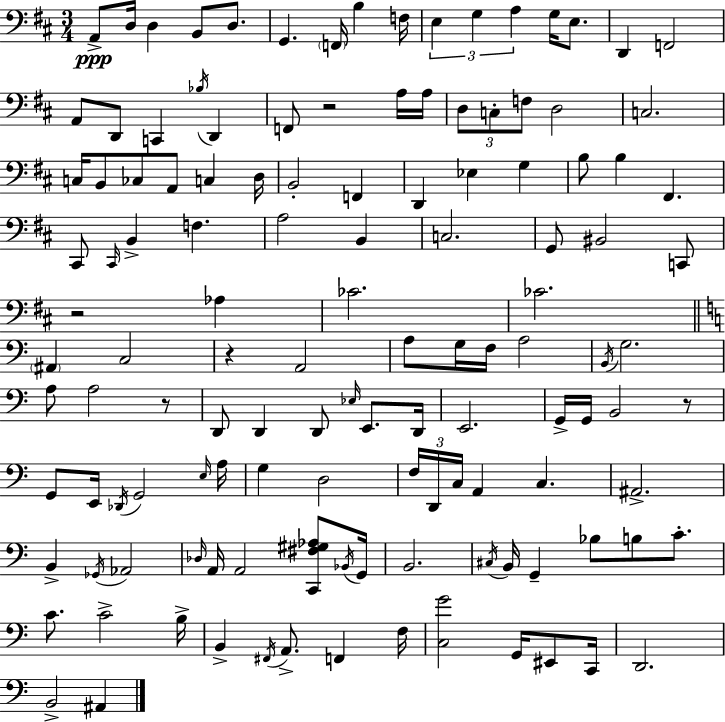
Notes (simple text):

A2/e D3/s D3/q B2/e D3/e. G2/q. F2/s B3/q F3/s 3(E3/q G3/q A3/q) G3/s E3/e. D2/q F2/h A2/e D2/e C2/q {Bb3/s} D2/q F2/e R/h A3/s A3/s 3(D3/e C3/e F3/e) D3/h C3/h. C3/s B2/e Cb3/e A2/e C3/q D3/s B2/h F2/q D2/q Eb3/q G3/q B3/e B3/q F#2/q. C#2/e {C#2/s} B2/q F3/q. A3/h B2/q C3/h. G2/e B#2/h C2/e R/h Ab3/q Cb4/h. Cb4/h. A#2/q C3/h R/q A2/h A3/e G3/s F3/s A3/h {B2/s} G3/h. A3/e A3/h R/e D2/e D2/q D2/e {Eb3/s} E2/e. D2/s E2/h. G2/s G2/s B2/h R/e G2/e E2/s {Db2/s} G2/h {E3/s} A3/s G3/q D3/h 3(F3/s D2/s C3/s) A2/q C3/q. A#2/h. B2/q {Gb2/s} Ab2/h {Db3/s} A2/s A2/h [C2,F#3,G#3,Ab3]/e {Bb2/s} G2/s B2/h. {C#3/s} B2/s G2/q Bb3/e B3/e C4/e. C4/e. C4/h B3/s B2/q {F#2/s} A2/e. F2/q F3/s [C3,G4]/h G2/s E#2/e C2/s D2/h. B2/h A#2/q